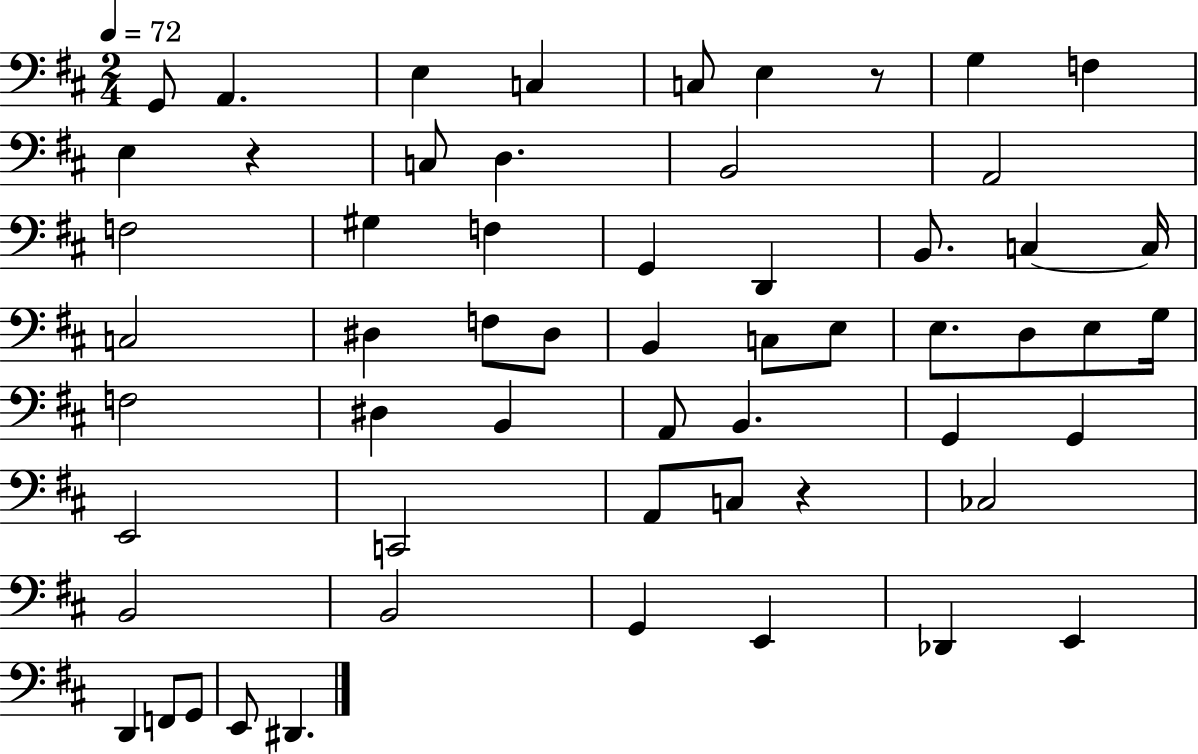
G2/e A2/q. E3/q C3/q C3/e E3/q R/e G3/q F3/q E3/q R/q C3/e D3/q. B2/h A2/h F3/h G#3/q F3/q G2/q D2/q B2/e. C3/q C3/s C3/h D#3/q F3/e D#3/e B2/q C3/e E3/e E3/e. D3/e E3/e G3/s F3/h D#3/q B2/q A2/e B2/q. G2/q G2/q E2/h C2/h A2/e C3/e R/q Cb3/h B2/h B2/h G2/q E2/q Db2/q E2/q D2/q F2/e G2/e E2/e D#2/q.